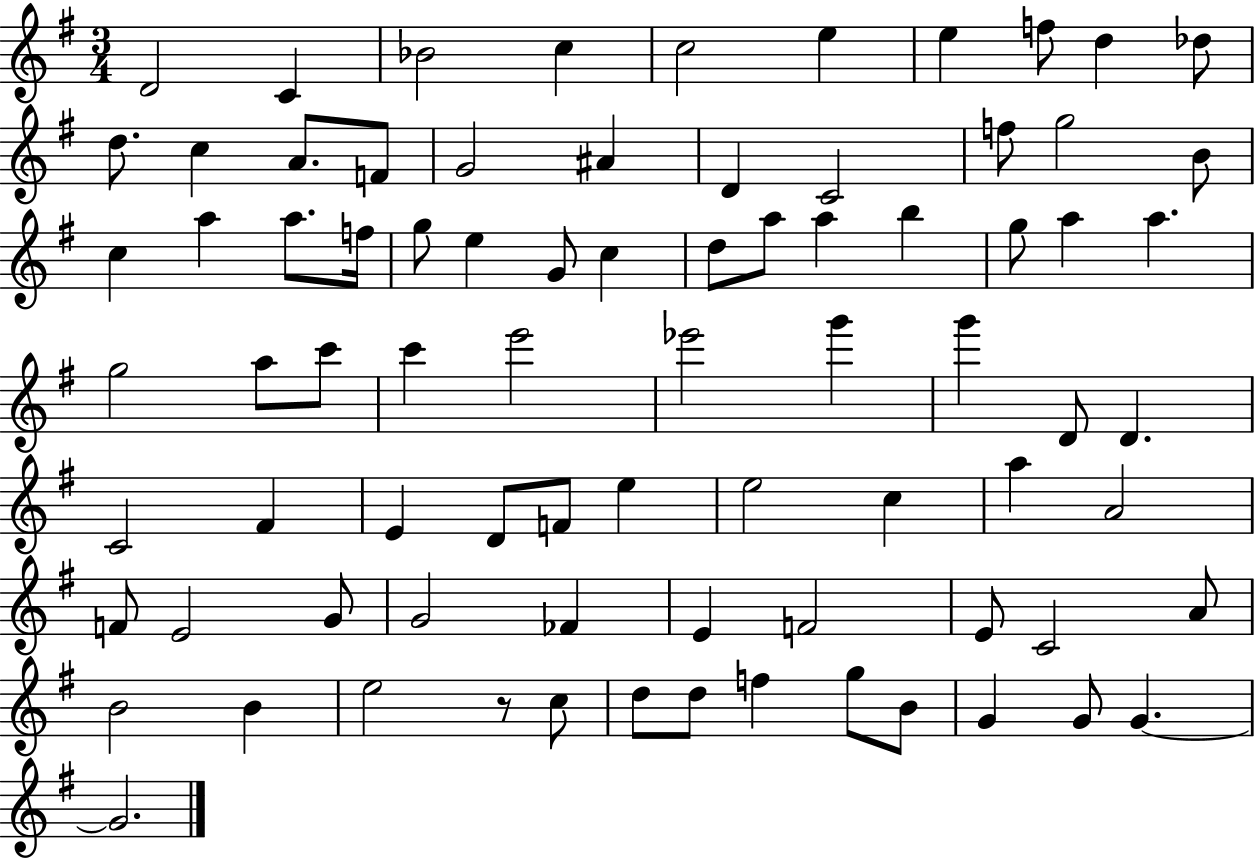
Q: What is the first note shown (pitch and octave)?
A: D4